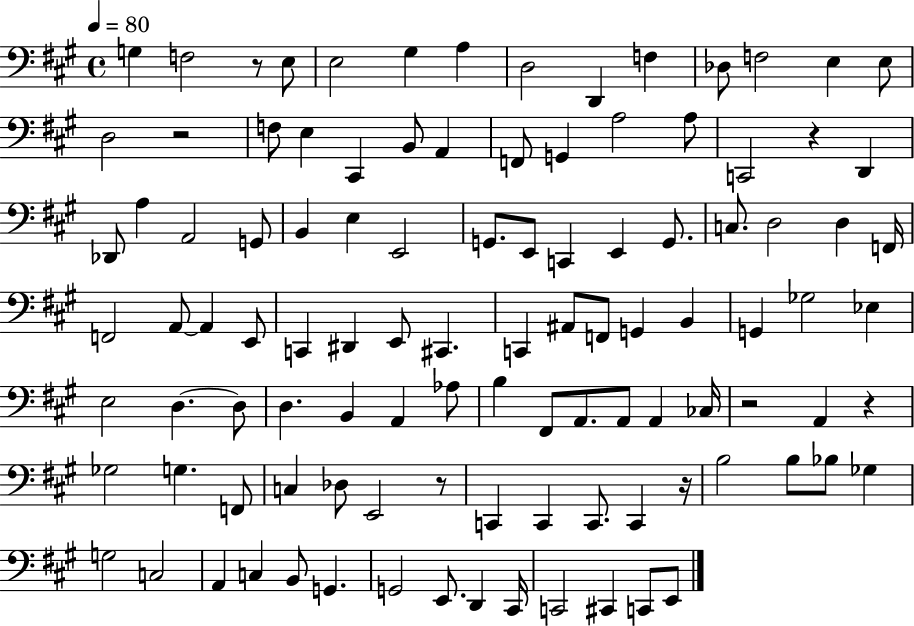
{
  \clef bass
  \time 4/4
  \defaultTimeSignature
  \key a \major
  \tempo 4 = 80
  g4 f2 r8 e8 | e2 gis4 a4 | d2 d,4 f4 | des8 f2 e4 e8 | \break d2 r2 | f8 e4 cis,4 b,8 a,4 | f,8 g,4 a2 a8 | c,2 r4 d,4 | \break des,8 a4 a,2 g,8 | b,4 e4 e,2 | g,8. e,8 c,4 e,4 g,8. | c8. d2 d4 f,16 | \break f,2 a,8~ a,4 e,8 | c,4 dis,4 e,8 cis,4. | c,4 ais,8 f,8 g,4 b,4 | g,4 ges2 ees4 | \break e2 d4.~ d8 | d4. b,4 a,4 aes8 | b4 fis,8 a,8. a,8 a,4 ces16 | r2 a,4 r4 | \break ges2 g4. f,8 | c4 des8 e,2 r8 | c,4 c,4 c,8. c,4 r16 | b2 b8 bes8 ges4 | \break g2 c2 | a,4 c4 b,8 g,4. | g,2 e,8. d,4 cis,16 | c,2 cis,4 c,8 e,8 | \break \bar "|."
}